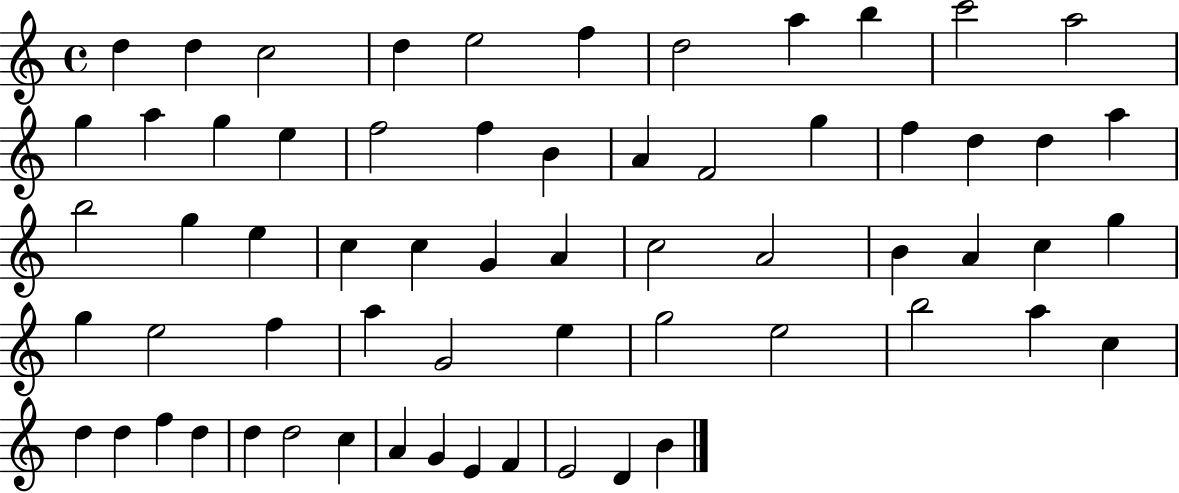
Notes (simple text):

D5/q D5/q C5/h D5/q E5/h F5/q D5/h A5/q B5/q C6/h A5/h G5/q A5/q G5/q E5/q F5/h F5/q B4/q A4/q F4/h G5/q F5/q D5/q D5/q A5/q B5/h G5/q E5/q C5/q C5/q G4/q A4/q C5/h A4/h B4/q A4/q C5/q G5/q G5/q E5/h F5/q A5/q G4/h E5/q G5/h E5/h B5/h A5/q C5/q D5/q D5/q F5/q D5/q D5/q D5/h C5/q A4/q G4/q E4/q F4/q E4/h D4/q B4/q